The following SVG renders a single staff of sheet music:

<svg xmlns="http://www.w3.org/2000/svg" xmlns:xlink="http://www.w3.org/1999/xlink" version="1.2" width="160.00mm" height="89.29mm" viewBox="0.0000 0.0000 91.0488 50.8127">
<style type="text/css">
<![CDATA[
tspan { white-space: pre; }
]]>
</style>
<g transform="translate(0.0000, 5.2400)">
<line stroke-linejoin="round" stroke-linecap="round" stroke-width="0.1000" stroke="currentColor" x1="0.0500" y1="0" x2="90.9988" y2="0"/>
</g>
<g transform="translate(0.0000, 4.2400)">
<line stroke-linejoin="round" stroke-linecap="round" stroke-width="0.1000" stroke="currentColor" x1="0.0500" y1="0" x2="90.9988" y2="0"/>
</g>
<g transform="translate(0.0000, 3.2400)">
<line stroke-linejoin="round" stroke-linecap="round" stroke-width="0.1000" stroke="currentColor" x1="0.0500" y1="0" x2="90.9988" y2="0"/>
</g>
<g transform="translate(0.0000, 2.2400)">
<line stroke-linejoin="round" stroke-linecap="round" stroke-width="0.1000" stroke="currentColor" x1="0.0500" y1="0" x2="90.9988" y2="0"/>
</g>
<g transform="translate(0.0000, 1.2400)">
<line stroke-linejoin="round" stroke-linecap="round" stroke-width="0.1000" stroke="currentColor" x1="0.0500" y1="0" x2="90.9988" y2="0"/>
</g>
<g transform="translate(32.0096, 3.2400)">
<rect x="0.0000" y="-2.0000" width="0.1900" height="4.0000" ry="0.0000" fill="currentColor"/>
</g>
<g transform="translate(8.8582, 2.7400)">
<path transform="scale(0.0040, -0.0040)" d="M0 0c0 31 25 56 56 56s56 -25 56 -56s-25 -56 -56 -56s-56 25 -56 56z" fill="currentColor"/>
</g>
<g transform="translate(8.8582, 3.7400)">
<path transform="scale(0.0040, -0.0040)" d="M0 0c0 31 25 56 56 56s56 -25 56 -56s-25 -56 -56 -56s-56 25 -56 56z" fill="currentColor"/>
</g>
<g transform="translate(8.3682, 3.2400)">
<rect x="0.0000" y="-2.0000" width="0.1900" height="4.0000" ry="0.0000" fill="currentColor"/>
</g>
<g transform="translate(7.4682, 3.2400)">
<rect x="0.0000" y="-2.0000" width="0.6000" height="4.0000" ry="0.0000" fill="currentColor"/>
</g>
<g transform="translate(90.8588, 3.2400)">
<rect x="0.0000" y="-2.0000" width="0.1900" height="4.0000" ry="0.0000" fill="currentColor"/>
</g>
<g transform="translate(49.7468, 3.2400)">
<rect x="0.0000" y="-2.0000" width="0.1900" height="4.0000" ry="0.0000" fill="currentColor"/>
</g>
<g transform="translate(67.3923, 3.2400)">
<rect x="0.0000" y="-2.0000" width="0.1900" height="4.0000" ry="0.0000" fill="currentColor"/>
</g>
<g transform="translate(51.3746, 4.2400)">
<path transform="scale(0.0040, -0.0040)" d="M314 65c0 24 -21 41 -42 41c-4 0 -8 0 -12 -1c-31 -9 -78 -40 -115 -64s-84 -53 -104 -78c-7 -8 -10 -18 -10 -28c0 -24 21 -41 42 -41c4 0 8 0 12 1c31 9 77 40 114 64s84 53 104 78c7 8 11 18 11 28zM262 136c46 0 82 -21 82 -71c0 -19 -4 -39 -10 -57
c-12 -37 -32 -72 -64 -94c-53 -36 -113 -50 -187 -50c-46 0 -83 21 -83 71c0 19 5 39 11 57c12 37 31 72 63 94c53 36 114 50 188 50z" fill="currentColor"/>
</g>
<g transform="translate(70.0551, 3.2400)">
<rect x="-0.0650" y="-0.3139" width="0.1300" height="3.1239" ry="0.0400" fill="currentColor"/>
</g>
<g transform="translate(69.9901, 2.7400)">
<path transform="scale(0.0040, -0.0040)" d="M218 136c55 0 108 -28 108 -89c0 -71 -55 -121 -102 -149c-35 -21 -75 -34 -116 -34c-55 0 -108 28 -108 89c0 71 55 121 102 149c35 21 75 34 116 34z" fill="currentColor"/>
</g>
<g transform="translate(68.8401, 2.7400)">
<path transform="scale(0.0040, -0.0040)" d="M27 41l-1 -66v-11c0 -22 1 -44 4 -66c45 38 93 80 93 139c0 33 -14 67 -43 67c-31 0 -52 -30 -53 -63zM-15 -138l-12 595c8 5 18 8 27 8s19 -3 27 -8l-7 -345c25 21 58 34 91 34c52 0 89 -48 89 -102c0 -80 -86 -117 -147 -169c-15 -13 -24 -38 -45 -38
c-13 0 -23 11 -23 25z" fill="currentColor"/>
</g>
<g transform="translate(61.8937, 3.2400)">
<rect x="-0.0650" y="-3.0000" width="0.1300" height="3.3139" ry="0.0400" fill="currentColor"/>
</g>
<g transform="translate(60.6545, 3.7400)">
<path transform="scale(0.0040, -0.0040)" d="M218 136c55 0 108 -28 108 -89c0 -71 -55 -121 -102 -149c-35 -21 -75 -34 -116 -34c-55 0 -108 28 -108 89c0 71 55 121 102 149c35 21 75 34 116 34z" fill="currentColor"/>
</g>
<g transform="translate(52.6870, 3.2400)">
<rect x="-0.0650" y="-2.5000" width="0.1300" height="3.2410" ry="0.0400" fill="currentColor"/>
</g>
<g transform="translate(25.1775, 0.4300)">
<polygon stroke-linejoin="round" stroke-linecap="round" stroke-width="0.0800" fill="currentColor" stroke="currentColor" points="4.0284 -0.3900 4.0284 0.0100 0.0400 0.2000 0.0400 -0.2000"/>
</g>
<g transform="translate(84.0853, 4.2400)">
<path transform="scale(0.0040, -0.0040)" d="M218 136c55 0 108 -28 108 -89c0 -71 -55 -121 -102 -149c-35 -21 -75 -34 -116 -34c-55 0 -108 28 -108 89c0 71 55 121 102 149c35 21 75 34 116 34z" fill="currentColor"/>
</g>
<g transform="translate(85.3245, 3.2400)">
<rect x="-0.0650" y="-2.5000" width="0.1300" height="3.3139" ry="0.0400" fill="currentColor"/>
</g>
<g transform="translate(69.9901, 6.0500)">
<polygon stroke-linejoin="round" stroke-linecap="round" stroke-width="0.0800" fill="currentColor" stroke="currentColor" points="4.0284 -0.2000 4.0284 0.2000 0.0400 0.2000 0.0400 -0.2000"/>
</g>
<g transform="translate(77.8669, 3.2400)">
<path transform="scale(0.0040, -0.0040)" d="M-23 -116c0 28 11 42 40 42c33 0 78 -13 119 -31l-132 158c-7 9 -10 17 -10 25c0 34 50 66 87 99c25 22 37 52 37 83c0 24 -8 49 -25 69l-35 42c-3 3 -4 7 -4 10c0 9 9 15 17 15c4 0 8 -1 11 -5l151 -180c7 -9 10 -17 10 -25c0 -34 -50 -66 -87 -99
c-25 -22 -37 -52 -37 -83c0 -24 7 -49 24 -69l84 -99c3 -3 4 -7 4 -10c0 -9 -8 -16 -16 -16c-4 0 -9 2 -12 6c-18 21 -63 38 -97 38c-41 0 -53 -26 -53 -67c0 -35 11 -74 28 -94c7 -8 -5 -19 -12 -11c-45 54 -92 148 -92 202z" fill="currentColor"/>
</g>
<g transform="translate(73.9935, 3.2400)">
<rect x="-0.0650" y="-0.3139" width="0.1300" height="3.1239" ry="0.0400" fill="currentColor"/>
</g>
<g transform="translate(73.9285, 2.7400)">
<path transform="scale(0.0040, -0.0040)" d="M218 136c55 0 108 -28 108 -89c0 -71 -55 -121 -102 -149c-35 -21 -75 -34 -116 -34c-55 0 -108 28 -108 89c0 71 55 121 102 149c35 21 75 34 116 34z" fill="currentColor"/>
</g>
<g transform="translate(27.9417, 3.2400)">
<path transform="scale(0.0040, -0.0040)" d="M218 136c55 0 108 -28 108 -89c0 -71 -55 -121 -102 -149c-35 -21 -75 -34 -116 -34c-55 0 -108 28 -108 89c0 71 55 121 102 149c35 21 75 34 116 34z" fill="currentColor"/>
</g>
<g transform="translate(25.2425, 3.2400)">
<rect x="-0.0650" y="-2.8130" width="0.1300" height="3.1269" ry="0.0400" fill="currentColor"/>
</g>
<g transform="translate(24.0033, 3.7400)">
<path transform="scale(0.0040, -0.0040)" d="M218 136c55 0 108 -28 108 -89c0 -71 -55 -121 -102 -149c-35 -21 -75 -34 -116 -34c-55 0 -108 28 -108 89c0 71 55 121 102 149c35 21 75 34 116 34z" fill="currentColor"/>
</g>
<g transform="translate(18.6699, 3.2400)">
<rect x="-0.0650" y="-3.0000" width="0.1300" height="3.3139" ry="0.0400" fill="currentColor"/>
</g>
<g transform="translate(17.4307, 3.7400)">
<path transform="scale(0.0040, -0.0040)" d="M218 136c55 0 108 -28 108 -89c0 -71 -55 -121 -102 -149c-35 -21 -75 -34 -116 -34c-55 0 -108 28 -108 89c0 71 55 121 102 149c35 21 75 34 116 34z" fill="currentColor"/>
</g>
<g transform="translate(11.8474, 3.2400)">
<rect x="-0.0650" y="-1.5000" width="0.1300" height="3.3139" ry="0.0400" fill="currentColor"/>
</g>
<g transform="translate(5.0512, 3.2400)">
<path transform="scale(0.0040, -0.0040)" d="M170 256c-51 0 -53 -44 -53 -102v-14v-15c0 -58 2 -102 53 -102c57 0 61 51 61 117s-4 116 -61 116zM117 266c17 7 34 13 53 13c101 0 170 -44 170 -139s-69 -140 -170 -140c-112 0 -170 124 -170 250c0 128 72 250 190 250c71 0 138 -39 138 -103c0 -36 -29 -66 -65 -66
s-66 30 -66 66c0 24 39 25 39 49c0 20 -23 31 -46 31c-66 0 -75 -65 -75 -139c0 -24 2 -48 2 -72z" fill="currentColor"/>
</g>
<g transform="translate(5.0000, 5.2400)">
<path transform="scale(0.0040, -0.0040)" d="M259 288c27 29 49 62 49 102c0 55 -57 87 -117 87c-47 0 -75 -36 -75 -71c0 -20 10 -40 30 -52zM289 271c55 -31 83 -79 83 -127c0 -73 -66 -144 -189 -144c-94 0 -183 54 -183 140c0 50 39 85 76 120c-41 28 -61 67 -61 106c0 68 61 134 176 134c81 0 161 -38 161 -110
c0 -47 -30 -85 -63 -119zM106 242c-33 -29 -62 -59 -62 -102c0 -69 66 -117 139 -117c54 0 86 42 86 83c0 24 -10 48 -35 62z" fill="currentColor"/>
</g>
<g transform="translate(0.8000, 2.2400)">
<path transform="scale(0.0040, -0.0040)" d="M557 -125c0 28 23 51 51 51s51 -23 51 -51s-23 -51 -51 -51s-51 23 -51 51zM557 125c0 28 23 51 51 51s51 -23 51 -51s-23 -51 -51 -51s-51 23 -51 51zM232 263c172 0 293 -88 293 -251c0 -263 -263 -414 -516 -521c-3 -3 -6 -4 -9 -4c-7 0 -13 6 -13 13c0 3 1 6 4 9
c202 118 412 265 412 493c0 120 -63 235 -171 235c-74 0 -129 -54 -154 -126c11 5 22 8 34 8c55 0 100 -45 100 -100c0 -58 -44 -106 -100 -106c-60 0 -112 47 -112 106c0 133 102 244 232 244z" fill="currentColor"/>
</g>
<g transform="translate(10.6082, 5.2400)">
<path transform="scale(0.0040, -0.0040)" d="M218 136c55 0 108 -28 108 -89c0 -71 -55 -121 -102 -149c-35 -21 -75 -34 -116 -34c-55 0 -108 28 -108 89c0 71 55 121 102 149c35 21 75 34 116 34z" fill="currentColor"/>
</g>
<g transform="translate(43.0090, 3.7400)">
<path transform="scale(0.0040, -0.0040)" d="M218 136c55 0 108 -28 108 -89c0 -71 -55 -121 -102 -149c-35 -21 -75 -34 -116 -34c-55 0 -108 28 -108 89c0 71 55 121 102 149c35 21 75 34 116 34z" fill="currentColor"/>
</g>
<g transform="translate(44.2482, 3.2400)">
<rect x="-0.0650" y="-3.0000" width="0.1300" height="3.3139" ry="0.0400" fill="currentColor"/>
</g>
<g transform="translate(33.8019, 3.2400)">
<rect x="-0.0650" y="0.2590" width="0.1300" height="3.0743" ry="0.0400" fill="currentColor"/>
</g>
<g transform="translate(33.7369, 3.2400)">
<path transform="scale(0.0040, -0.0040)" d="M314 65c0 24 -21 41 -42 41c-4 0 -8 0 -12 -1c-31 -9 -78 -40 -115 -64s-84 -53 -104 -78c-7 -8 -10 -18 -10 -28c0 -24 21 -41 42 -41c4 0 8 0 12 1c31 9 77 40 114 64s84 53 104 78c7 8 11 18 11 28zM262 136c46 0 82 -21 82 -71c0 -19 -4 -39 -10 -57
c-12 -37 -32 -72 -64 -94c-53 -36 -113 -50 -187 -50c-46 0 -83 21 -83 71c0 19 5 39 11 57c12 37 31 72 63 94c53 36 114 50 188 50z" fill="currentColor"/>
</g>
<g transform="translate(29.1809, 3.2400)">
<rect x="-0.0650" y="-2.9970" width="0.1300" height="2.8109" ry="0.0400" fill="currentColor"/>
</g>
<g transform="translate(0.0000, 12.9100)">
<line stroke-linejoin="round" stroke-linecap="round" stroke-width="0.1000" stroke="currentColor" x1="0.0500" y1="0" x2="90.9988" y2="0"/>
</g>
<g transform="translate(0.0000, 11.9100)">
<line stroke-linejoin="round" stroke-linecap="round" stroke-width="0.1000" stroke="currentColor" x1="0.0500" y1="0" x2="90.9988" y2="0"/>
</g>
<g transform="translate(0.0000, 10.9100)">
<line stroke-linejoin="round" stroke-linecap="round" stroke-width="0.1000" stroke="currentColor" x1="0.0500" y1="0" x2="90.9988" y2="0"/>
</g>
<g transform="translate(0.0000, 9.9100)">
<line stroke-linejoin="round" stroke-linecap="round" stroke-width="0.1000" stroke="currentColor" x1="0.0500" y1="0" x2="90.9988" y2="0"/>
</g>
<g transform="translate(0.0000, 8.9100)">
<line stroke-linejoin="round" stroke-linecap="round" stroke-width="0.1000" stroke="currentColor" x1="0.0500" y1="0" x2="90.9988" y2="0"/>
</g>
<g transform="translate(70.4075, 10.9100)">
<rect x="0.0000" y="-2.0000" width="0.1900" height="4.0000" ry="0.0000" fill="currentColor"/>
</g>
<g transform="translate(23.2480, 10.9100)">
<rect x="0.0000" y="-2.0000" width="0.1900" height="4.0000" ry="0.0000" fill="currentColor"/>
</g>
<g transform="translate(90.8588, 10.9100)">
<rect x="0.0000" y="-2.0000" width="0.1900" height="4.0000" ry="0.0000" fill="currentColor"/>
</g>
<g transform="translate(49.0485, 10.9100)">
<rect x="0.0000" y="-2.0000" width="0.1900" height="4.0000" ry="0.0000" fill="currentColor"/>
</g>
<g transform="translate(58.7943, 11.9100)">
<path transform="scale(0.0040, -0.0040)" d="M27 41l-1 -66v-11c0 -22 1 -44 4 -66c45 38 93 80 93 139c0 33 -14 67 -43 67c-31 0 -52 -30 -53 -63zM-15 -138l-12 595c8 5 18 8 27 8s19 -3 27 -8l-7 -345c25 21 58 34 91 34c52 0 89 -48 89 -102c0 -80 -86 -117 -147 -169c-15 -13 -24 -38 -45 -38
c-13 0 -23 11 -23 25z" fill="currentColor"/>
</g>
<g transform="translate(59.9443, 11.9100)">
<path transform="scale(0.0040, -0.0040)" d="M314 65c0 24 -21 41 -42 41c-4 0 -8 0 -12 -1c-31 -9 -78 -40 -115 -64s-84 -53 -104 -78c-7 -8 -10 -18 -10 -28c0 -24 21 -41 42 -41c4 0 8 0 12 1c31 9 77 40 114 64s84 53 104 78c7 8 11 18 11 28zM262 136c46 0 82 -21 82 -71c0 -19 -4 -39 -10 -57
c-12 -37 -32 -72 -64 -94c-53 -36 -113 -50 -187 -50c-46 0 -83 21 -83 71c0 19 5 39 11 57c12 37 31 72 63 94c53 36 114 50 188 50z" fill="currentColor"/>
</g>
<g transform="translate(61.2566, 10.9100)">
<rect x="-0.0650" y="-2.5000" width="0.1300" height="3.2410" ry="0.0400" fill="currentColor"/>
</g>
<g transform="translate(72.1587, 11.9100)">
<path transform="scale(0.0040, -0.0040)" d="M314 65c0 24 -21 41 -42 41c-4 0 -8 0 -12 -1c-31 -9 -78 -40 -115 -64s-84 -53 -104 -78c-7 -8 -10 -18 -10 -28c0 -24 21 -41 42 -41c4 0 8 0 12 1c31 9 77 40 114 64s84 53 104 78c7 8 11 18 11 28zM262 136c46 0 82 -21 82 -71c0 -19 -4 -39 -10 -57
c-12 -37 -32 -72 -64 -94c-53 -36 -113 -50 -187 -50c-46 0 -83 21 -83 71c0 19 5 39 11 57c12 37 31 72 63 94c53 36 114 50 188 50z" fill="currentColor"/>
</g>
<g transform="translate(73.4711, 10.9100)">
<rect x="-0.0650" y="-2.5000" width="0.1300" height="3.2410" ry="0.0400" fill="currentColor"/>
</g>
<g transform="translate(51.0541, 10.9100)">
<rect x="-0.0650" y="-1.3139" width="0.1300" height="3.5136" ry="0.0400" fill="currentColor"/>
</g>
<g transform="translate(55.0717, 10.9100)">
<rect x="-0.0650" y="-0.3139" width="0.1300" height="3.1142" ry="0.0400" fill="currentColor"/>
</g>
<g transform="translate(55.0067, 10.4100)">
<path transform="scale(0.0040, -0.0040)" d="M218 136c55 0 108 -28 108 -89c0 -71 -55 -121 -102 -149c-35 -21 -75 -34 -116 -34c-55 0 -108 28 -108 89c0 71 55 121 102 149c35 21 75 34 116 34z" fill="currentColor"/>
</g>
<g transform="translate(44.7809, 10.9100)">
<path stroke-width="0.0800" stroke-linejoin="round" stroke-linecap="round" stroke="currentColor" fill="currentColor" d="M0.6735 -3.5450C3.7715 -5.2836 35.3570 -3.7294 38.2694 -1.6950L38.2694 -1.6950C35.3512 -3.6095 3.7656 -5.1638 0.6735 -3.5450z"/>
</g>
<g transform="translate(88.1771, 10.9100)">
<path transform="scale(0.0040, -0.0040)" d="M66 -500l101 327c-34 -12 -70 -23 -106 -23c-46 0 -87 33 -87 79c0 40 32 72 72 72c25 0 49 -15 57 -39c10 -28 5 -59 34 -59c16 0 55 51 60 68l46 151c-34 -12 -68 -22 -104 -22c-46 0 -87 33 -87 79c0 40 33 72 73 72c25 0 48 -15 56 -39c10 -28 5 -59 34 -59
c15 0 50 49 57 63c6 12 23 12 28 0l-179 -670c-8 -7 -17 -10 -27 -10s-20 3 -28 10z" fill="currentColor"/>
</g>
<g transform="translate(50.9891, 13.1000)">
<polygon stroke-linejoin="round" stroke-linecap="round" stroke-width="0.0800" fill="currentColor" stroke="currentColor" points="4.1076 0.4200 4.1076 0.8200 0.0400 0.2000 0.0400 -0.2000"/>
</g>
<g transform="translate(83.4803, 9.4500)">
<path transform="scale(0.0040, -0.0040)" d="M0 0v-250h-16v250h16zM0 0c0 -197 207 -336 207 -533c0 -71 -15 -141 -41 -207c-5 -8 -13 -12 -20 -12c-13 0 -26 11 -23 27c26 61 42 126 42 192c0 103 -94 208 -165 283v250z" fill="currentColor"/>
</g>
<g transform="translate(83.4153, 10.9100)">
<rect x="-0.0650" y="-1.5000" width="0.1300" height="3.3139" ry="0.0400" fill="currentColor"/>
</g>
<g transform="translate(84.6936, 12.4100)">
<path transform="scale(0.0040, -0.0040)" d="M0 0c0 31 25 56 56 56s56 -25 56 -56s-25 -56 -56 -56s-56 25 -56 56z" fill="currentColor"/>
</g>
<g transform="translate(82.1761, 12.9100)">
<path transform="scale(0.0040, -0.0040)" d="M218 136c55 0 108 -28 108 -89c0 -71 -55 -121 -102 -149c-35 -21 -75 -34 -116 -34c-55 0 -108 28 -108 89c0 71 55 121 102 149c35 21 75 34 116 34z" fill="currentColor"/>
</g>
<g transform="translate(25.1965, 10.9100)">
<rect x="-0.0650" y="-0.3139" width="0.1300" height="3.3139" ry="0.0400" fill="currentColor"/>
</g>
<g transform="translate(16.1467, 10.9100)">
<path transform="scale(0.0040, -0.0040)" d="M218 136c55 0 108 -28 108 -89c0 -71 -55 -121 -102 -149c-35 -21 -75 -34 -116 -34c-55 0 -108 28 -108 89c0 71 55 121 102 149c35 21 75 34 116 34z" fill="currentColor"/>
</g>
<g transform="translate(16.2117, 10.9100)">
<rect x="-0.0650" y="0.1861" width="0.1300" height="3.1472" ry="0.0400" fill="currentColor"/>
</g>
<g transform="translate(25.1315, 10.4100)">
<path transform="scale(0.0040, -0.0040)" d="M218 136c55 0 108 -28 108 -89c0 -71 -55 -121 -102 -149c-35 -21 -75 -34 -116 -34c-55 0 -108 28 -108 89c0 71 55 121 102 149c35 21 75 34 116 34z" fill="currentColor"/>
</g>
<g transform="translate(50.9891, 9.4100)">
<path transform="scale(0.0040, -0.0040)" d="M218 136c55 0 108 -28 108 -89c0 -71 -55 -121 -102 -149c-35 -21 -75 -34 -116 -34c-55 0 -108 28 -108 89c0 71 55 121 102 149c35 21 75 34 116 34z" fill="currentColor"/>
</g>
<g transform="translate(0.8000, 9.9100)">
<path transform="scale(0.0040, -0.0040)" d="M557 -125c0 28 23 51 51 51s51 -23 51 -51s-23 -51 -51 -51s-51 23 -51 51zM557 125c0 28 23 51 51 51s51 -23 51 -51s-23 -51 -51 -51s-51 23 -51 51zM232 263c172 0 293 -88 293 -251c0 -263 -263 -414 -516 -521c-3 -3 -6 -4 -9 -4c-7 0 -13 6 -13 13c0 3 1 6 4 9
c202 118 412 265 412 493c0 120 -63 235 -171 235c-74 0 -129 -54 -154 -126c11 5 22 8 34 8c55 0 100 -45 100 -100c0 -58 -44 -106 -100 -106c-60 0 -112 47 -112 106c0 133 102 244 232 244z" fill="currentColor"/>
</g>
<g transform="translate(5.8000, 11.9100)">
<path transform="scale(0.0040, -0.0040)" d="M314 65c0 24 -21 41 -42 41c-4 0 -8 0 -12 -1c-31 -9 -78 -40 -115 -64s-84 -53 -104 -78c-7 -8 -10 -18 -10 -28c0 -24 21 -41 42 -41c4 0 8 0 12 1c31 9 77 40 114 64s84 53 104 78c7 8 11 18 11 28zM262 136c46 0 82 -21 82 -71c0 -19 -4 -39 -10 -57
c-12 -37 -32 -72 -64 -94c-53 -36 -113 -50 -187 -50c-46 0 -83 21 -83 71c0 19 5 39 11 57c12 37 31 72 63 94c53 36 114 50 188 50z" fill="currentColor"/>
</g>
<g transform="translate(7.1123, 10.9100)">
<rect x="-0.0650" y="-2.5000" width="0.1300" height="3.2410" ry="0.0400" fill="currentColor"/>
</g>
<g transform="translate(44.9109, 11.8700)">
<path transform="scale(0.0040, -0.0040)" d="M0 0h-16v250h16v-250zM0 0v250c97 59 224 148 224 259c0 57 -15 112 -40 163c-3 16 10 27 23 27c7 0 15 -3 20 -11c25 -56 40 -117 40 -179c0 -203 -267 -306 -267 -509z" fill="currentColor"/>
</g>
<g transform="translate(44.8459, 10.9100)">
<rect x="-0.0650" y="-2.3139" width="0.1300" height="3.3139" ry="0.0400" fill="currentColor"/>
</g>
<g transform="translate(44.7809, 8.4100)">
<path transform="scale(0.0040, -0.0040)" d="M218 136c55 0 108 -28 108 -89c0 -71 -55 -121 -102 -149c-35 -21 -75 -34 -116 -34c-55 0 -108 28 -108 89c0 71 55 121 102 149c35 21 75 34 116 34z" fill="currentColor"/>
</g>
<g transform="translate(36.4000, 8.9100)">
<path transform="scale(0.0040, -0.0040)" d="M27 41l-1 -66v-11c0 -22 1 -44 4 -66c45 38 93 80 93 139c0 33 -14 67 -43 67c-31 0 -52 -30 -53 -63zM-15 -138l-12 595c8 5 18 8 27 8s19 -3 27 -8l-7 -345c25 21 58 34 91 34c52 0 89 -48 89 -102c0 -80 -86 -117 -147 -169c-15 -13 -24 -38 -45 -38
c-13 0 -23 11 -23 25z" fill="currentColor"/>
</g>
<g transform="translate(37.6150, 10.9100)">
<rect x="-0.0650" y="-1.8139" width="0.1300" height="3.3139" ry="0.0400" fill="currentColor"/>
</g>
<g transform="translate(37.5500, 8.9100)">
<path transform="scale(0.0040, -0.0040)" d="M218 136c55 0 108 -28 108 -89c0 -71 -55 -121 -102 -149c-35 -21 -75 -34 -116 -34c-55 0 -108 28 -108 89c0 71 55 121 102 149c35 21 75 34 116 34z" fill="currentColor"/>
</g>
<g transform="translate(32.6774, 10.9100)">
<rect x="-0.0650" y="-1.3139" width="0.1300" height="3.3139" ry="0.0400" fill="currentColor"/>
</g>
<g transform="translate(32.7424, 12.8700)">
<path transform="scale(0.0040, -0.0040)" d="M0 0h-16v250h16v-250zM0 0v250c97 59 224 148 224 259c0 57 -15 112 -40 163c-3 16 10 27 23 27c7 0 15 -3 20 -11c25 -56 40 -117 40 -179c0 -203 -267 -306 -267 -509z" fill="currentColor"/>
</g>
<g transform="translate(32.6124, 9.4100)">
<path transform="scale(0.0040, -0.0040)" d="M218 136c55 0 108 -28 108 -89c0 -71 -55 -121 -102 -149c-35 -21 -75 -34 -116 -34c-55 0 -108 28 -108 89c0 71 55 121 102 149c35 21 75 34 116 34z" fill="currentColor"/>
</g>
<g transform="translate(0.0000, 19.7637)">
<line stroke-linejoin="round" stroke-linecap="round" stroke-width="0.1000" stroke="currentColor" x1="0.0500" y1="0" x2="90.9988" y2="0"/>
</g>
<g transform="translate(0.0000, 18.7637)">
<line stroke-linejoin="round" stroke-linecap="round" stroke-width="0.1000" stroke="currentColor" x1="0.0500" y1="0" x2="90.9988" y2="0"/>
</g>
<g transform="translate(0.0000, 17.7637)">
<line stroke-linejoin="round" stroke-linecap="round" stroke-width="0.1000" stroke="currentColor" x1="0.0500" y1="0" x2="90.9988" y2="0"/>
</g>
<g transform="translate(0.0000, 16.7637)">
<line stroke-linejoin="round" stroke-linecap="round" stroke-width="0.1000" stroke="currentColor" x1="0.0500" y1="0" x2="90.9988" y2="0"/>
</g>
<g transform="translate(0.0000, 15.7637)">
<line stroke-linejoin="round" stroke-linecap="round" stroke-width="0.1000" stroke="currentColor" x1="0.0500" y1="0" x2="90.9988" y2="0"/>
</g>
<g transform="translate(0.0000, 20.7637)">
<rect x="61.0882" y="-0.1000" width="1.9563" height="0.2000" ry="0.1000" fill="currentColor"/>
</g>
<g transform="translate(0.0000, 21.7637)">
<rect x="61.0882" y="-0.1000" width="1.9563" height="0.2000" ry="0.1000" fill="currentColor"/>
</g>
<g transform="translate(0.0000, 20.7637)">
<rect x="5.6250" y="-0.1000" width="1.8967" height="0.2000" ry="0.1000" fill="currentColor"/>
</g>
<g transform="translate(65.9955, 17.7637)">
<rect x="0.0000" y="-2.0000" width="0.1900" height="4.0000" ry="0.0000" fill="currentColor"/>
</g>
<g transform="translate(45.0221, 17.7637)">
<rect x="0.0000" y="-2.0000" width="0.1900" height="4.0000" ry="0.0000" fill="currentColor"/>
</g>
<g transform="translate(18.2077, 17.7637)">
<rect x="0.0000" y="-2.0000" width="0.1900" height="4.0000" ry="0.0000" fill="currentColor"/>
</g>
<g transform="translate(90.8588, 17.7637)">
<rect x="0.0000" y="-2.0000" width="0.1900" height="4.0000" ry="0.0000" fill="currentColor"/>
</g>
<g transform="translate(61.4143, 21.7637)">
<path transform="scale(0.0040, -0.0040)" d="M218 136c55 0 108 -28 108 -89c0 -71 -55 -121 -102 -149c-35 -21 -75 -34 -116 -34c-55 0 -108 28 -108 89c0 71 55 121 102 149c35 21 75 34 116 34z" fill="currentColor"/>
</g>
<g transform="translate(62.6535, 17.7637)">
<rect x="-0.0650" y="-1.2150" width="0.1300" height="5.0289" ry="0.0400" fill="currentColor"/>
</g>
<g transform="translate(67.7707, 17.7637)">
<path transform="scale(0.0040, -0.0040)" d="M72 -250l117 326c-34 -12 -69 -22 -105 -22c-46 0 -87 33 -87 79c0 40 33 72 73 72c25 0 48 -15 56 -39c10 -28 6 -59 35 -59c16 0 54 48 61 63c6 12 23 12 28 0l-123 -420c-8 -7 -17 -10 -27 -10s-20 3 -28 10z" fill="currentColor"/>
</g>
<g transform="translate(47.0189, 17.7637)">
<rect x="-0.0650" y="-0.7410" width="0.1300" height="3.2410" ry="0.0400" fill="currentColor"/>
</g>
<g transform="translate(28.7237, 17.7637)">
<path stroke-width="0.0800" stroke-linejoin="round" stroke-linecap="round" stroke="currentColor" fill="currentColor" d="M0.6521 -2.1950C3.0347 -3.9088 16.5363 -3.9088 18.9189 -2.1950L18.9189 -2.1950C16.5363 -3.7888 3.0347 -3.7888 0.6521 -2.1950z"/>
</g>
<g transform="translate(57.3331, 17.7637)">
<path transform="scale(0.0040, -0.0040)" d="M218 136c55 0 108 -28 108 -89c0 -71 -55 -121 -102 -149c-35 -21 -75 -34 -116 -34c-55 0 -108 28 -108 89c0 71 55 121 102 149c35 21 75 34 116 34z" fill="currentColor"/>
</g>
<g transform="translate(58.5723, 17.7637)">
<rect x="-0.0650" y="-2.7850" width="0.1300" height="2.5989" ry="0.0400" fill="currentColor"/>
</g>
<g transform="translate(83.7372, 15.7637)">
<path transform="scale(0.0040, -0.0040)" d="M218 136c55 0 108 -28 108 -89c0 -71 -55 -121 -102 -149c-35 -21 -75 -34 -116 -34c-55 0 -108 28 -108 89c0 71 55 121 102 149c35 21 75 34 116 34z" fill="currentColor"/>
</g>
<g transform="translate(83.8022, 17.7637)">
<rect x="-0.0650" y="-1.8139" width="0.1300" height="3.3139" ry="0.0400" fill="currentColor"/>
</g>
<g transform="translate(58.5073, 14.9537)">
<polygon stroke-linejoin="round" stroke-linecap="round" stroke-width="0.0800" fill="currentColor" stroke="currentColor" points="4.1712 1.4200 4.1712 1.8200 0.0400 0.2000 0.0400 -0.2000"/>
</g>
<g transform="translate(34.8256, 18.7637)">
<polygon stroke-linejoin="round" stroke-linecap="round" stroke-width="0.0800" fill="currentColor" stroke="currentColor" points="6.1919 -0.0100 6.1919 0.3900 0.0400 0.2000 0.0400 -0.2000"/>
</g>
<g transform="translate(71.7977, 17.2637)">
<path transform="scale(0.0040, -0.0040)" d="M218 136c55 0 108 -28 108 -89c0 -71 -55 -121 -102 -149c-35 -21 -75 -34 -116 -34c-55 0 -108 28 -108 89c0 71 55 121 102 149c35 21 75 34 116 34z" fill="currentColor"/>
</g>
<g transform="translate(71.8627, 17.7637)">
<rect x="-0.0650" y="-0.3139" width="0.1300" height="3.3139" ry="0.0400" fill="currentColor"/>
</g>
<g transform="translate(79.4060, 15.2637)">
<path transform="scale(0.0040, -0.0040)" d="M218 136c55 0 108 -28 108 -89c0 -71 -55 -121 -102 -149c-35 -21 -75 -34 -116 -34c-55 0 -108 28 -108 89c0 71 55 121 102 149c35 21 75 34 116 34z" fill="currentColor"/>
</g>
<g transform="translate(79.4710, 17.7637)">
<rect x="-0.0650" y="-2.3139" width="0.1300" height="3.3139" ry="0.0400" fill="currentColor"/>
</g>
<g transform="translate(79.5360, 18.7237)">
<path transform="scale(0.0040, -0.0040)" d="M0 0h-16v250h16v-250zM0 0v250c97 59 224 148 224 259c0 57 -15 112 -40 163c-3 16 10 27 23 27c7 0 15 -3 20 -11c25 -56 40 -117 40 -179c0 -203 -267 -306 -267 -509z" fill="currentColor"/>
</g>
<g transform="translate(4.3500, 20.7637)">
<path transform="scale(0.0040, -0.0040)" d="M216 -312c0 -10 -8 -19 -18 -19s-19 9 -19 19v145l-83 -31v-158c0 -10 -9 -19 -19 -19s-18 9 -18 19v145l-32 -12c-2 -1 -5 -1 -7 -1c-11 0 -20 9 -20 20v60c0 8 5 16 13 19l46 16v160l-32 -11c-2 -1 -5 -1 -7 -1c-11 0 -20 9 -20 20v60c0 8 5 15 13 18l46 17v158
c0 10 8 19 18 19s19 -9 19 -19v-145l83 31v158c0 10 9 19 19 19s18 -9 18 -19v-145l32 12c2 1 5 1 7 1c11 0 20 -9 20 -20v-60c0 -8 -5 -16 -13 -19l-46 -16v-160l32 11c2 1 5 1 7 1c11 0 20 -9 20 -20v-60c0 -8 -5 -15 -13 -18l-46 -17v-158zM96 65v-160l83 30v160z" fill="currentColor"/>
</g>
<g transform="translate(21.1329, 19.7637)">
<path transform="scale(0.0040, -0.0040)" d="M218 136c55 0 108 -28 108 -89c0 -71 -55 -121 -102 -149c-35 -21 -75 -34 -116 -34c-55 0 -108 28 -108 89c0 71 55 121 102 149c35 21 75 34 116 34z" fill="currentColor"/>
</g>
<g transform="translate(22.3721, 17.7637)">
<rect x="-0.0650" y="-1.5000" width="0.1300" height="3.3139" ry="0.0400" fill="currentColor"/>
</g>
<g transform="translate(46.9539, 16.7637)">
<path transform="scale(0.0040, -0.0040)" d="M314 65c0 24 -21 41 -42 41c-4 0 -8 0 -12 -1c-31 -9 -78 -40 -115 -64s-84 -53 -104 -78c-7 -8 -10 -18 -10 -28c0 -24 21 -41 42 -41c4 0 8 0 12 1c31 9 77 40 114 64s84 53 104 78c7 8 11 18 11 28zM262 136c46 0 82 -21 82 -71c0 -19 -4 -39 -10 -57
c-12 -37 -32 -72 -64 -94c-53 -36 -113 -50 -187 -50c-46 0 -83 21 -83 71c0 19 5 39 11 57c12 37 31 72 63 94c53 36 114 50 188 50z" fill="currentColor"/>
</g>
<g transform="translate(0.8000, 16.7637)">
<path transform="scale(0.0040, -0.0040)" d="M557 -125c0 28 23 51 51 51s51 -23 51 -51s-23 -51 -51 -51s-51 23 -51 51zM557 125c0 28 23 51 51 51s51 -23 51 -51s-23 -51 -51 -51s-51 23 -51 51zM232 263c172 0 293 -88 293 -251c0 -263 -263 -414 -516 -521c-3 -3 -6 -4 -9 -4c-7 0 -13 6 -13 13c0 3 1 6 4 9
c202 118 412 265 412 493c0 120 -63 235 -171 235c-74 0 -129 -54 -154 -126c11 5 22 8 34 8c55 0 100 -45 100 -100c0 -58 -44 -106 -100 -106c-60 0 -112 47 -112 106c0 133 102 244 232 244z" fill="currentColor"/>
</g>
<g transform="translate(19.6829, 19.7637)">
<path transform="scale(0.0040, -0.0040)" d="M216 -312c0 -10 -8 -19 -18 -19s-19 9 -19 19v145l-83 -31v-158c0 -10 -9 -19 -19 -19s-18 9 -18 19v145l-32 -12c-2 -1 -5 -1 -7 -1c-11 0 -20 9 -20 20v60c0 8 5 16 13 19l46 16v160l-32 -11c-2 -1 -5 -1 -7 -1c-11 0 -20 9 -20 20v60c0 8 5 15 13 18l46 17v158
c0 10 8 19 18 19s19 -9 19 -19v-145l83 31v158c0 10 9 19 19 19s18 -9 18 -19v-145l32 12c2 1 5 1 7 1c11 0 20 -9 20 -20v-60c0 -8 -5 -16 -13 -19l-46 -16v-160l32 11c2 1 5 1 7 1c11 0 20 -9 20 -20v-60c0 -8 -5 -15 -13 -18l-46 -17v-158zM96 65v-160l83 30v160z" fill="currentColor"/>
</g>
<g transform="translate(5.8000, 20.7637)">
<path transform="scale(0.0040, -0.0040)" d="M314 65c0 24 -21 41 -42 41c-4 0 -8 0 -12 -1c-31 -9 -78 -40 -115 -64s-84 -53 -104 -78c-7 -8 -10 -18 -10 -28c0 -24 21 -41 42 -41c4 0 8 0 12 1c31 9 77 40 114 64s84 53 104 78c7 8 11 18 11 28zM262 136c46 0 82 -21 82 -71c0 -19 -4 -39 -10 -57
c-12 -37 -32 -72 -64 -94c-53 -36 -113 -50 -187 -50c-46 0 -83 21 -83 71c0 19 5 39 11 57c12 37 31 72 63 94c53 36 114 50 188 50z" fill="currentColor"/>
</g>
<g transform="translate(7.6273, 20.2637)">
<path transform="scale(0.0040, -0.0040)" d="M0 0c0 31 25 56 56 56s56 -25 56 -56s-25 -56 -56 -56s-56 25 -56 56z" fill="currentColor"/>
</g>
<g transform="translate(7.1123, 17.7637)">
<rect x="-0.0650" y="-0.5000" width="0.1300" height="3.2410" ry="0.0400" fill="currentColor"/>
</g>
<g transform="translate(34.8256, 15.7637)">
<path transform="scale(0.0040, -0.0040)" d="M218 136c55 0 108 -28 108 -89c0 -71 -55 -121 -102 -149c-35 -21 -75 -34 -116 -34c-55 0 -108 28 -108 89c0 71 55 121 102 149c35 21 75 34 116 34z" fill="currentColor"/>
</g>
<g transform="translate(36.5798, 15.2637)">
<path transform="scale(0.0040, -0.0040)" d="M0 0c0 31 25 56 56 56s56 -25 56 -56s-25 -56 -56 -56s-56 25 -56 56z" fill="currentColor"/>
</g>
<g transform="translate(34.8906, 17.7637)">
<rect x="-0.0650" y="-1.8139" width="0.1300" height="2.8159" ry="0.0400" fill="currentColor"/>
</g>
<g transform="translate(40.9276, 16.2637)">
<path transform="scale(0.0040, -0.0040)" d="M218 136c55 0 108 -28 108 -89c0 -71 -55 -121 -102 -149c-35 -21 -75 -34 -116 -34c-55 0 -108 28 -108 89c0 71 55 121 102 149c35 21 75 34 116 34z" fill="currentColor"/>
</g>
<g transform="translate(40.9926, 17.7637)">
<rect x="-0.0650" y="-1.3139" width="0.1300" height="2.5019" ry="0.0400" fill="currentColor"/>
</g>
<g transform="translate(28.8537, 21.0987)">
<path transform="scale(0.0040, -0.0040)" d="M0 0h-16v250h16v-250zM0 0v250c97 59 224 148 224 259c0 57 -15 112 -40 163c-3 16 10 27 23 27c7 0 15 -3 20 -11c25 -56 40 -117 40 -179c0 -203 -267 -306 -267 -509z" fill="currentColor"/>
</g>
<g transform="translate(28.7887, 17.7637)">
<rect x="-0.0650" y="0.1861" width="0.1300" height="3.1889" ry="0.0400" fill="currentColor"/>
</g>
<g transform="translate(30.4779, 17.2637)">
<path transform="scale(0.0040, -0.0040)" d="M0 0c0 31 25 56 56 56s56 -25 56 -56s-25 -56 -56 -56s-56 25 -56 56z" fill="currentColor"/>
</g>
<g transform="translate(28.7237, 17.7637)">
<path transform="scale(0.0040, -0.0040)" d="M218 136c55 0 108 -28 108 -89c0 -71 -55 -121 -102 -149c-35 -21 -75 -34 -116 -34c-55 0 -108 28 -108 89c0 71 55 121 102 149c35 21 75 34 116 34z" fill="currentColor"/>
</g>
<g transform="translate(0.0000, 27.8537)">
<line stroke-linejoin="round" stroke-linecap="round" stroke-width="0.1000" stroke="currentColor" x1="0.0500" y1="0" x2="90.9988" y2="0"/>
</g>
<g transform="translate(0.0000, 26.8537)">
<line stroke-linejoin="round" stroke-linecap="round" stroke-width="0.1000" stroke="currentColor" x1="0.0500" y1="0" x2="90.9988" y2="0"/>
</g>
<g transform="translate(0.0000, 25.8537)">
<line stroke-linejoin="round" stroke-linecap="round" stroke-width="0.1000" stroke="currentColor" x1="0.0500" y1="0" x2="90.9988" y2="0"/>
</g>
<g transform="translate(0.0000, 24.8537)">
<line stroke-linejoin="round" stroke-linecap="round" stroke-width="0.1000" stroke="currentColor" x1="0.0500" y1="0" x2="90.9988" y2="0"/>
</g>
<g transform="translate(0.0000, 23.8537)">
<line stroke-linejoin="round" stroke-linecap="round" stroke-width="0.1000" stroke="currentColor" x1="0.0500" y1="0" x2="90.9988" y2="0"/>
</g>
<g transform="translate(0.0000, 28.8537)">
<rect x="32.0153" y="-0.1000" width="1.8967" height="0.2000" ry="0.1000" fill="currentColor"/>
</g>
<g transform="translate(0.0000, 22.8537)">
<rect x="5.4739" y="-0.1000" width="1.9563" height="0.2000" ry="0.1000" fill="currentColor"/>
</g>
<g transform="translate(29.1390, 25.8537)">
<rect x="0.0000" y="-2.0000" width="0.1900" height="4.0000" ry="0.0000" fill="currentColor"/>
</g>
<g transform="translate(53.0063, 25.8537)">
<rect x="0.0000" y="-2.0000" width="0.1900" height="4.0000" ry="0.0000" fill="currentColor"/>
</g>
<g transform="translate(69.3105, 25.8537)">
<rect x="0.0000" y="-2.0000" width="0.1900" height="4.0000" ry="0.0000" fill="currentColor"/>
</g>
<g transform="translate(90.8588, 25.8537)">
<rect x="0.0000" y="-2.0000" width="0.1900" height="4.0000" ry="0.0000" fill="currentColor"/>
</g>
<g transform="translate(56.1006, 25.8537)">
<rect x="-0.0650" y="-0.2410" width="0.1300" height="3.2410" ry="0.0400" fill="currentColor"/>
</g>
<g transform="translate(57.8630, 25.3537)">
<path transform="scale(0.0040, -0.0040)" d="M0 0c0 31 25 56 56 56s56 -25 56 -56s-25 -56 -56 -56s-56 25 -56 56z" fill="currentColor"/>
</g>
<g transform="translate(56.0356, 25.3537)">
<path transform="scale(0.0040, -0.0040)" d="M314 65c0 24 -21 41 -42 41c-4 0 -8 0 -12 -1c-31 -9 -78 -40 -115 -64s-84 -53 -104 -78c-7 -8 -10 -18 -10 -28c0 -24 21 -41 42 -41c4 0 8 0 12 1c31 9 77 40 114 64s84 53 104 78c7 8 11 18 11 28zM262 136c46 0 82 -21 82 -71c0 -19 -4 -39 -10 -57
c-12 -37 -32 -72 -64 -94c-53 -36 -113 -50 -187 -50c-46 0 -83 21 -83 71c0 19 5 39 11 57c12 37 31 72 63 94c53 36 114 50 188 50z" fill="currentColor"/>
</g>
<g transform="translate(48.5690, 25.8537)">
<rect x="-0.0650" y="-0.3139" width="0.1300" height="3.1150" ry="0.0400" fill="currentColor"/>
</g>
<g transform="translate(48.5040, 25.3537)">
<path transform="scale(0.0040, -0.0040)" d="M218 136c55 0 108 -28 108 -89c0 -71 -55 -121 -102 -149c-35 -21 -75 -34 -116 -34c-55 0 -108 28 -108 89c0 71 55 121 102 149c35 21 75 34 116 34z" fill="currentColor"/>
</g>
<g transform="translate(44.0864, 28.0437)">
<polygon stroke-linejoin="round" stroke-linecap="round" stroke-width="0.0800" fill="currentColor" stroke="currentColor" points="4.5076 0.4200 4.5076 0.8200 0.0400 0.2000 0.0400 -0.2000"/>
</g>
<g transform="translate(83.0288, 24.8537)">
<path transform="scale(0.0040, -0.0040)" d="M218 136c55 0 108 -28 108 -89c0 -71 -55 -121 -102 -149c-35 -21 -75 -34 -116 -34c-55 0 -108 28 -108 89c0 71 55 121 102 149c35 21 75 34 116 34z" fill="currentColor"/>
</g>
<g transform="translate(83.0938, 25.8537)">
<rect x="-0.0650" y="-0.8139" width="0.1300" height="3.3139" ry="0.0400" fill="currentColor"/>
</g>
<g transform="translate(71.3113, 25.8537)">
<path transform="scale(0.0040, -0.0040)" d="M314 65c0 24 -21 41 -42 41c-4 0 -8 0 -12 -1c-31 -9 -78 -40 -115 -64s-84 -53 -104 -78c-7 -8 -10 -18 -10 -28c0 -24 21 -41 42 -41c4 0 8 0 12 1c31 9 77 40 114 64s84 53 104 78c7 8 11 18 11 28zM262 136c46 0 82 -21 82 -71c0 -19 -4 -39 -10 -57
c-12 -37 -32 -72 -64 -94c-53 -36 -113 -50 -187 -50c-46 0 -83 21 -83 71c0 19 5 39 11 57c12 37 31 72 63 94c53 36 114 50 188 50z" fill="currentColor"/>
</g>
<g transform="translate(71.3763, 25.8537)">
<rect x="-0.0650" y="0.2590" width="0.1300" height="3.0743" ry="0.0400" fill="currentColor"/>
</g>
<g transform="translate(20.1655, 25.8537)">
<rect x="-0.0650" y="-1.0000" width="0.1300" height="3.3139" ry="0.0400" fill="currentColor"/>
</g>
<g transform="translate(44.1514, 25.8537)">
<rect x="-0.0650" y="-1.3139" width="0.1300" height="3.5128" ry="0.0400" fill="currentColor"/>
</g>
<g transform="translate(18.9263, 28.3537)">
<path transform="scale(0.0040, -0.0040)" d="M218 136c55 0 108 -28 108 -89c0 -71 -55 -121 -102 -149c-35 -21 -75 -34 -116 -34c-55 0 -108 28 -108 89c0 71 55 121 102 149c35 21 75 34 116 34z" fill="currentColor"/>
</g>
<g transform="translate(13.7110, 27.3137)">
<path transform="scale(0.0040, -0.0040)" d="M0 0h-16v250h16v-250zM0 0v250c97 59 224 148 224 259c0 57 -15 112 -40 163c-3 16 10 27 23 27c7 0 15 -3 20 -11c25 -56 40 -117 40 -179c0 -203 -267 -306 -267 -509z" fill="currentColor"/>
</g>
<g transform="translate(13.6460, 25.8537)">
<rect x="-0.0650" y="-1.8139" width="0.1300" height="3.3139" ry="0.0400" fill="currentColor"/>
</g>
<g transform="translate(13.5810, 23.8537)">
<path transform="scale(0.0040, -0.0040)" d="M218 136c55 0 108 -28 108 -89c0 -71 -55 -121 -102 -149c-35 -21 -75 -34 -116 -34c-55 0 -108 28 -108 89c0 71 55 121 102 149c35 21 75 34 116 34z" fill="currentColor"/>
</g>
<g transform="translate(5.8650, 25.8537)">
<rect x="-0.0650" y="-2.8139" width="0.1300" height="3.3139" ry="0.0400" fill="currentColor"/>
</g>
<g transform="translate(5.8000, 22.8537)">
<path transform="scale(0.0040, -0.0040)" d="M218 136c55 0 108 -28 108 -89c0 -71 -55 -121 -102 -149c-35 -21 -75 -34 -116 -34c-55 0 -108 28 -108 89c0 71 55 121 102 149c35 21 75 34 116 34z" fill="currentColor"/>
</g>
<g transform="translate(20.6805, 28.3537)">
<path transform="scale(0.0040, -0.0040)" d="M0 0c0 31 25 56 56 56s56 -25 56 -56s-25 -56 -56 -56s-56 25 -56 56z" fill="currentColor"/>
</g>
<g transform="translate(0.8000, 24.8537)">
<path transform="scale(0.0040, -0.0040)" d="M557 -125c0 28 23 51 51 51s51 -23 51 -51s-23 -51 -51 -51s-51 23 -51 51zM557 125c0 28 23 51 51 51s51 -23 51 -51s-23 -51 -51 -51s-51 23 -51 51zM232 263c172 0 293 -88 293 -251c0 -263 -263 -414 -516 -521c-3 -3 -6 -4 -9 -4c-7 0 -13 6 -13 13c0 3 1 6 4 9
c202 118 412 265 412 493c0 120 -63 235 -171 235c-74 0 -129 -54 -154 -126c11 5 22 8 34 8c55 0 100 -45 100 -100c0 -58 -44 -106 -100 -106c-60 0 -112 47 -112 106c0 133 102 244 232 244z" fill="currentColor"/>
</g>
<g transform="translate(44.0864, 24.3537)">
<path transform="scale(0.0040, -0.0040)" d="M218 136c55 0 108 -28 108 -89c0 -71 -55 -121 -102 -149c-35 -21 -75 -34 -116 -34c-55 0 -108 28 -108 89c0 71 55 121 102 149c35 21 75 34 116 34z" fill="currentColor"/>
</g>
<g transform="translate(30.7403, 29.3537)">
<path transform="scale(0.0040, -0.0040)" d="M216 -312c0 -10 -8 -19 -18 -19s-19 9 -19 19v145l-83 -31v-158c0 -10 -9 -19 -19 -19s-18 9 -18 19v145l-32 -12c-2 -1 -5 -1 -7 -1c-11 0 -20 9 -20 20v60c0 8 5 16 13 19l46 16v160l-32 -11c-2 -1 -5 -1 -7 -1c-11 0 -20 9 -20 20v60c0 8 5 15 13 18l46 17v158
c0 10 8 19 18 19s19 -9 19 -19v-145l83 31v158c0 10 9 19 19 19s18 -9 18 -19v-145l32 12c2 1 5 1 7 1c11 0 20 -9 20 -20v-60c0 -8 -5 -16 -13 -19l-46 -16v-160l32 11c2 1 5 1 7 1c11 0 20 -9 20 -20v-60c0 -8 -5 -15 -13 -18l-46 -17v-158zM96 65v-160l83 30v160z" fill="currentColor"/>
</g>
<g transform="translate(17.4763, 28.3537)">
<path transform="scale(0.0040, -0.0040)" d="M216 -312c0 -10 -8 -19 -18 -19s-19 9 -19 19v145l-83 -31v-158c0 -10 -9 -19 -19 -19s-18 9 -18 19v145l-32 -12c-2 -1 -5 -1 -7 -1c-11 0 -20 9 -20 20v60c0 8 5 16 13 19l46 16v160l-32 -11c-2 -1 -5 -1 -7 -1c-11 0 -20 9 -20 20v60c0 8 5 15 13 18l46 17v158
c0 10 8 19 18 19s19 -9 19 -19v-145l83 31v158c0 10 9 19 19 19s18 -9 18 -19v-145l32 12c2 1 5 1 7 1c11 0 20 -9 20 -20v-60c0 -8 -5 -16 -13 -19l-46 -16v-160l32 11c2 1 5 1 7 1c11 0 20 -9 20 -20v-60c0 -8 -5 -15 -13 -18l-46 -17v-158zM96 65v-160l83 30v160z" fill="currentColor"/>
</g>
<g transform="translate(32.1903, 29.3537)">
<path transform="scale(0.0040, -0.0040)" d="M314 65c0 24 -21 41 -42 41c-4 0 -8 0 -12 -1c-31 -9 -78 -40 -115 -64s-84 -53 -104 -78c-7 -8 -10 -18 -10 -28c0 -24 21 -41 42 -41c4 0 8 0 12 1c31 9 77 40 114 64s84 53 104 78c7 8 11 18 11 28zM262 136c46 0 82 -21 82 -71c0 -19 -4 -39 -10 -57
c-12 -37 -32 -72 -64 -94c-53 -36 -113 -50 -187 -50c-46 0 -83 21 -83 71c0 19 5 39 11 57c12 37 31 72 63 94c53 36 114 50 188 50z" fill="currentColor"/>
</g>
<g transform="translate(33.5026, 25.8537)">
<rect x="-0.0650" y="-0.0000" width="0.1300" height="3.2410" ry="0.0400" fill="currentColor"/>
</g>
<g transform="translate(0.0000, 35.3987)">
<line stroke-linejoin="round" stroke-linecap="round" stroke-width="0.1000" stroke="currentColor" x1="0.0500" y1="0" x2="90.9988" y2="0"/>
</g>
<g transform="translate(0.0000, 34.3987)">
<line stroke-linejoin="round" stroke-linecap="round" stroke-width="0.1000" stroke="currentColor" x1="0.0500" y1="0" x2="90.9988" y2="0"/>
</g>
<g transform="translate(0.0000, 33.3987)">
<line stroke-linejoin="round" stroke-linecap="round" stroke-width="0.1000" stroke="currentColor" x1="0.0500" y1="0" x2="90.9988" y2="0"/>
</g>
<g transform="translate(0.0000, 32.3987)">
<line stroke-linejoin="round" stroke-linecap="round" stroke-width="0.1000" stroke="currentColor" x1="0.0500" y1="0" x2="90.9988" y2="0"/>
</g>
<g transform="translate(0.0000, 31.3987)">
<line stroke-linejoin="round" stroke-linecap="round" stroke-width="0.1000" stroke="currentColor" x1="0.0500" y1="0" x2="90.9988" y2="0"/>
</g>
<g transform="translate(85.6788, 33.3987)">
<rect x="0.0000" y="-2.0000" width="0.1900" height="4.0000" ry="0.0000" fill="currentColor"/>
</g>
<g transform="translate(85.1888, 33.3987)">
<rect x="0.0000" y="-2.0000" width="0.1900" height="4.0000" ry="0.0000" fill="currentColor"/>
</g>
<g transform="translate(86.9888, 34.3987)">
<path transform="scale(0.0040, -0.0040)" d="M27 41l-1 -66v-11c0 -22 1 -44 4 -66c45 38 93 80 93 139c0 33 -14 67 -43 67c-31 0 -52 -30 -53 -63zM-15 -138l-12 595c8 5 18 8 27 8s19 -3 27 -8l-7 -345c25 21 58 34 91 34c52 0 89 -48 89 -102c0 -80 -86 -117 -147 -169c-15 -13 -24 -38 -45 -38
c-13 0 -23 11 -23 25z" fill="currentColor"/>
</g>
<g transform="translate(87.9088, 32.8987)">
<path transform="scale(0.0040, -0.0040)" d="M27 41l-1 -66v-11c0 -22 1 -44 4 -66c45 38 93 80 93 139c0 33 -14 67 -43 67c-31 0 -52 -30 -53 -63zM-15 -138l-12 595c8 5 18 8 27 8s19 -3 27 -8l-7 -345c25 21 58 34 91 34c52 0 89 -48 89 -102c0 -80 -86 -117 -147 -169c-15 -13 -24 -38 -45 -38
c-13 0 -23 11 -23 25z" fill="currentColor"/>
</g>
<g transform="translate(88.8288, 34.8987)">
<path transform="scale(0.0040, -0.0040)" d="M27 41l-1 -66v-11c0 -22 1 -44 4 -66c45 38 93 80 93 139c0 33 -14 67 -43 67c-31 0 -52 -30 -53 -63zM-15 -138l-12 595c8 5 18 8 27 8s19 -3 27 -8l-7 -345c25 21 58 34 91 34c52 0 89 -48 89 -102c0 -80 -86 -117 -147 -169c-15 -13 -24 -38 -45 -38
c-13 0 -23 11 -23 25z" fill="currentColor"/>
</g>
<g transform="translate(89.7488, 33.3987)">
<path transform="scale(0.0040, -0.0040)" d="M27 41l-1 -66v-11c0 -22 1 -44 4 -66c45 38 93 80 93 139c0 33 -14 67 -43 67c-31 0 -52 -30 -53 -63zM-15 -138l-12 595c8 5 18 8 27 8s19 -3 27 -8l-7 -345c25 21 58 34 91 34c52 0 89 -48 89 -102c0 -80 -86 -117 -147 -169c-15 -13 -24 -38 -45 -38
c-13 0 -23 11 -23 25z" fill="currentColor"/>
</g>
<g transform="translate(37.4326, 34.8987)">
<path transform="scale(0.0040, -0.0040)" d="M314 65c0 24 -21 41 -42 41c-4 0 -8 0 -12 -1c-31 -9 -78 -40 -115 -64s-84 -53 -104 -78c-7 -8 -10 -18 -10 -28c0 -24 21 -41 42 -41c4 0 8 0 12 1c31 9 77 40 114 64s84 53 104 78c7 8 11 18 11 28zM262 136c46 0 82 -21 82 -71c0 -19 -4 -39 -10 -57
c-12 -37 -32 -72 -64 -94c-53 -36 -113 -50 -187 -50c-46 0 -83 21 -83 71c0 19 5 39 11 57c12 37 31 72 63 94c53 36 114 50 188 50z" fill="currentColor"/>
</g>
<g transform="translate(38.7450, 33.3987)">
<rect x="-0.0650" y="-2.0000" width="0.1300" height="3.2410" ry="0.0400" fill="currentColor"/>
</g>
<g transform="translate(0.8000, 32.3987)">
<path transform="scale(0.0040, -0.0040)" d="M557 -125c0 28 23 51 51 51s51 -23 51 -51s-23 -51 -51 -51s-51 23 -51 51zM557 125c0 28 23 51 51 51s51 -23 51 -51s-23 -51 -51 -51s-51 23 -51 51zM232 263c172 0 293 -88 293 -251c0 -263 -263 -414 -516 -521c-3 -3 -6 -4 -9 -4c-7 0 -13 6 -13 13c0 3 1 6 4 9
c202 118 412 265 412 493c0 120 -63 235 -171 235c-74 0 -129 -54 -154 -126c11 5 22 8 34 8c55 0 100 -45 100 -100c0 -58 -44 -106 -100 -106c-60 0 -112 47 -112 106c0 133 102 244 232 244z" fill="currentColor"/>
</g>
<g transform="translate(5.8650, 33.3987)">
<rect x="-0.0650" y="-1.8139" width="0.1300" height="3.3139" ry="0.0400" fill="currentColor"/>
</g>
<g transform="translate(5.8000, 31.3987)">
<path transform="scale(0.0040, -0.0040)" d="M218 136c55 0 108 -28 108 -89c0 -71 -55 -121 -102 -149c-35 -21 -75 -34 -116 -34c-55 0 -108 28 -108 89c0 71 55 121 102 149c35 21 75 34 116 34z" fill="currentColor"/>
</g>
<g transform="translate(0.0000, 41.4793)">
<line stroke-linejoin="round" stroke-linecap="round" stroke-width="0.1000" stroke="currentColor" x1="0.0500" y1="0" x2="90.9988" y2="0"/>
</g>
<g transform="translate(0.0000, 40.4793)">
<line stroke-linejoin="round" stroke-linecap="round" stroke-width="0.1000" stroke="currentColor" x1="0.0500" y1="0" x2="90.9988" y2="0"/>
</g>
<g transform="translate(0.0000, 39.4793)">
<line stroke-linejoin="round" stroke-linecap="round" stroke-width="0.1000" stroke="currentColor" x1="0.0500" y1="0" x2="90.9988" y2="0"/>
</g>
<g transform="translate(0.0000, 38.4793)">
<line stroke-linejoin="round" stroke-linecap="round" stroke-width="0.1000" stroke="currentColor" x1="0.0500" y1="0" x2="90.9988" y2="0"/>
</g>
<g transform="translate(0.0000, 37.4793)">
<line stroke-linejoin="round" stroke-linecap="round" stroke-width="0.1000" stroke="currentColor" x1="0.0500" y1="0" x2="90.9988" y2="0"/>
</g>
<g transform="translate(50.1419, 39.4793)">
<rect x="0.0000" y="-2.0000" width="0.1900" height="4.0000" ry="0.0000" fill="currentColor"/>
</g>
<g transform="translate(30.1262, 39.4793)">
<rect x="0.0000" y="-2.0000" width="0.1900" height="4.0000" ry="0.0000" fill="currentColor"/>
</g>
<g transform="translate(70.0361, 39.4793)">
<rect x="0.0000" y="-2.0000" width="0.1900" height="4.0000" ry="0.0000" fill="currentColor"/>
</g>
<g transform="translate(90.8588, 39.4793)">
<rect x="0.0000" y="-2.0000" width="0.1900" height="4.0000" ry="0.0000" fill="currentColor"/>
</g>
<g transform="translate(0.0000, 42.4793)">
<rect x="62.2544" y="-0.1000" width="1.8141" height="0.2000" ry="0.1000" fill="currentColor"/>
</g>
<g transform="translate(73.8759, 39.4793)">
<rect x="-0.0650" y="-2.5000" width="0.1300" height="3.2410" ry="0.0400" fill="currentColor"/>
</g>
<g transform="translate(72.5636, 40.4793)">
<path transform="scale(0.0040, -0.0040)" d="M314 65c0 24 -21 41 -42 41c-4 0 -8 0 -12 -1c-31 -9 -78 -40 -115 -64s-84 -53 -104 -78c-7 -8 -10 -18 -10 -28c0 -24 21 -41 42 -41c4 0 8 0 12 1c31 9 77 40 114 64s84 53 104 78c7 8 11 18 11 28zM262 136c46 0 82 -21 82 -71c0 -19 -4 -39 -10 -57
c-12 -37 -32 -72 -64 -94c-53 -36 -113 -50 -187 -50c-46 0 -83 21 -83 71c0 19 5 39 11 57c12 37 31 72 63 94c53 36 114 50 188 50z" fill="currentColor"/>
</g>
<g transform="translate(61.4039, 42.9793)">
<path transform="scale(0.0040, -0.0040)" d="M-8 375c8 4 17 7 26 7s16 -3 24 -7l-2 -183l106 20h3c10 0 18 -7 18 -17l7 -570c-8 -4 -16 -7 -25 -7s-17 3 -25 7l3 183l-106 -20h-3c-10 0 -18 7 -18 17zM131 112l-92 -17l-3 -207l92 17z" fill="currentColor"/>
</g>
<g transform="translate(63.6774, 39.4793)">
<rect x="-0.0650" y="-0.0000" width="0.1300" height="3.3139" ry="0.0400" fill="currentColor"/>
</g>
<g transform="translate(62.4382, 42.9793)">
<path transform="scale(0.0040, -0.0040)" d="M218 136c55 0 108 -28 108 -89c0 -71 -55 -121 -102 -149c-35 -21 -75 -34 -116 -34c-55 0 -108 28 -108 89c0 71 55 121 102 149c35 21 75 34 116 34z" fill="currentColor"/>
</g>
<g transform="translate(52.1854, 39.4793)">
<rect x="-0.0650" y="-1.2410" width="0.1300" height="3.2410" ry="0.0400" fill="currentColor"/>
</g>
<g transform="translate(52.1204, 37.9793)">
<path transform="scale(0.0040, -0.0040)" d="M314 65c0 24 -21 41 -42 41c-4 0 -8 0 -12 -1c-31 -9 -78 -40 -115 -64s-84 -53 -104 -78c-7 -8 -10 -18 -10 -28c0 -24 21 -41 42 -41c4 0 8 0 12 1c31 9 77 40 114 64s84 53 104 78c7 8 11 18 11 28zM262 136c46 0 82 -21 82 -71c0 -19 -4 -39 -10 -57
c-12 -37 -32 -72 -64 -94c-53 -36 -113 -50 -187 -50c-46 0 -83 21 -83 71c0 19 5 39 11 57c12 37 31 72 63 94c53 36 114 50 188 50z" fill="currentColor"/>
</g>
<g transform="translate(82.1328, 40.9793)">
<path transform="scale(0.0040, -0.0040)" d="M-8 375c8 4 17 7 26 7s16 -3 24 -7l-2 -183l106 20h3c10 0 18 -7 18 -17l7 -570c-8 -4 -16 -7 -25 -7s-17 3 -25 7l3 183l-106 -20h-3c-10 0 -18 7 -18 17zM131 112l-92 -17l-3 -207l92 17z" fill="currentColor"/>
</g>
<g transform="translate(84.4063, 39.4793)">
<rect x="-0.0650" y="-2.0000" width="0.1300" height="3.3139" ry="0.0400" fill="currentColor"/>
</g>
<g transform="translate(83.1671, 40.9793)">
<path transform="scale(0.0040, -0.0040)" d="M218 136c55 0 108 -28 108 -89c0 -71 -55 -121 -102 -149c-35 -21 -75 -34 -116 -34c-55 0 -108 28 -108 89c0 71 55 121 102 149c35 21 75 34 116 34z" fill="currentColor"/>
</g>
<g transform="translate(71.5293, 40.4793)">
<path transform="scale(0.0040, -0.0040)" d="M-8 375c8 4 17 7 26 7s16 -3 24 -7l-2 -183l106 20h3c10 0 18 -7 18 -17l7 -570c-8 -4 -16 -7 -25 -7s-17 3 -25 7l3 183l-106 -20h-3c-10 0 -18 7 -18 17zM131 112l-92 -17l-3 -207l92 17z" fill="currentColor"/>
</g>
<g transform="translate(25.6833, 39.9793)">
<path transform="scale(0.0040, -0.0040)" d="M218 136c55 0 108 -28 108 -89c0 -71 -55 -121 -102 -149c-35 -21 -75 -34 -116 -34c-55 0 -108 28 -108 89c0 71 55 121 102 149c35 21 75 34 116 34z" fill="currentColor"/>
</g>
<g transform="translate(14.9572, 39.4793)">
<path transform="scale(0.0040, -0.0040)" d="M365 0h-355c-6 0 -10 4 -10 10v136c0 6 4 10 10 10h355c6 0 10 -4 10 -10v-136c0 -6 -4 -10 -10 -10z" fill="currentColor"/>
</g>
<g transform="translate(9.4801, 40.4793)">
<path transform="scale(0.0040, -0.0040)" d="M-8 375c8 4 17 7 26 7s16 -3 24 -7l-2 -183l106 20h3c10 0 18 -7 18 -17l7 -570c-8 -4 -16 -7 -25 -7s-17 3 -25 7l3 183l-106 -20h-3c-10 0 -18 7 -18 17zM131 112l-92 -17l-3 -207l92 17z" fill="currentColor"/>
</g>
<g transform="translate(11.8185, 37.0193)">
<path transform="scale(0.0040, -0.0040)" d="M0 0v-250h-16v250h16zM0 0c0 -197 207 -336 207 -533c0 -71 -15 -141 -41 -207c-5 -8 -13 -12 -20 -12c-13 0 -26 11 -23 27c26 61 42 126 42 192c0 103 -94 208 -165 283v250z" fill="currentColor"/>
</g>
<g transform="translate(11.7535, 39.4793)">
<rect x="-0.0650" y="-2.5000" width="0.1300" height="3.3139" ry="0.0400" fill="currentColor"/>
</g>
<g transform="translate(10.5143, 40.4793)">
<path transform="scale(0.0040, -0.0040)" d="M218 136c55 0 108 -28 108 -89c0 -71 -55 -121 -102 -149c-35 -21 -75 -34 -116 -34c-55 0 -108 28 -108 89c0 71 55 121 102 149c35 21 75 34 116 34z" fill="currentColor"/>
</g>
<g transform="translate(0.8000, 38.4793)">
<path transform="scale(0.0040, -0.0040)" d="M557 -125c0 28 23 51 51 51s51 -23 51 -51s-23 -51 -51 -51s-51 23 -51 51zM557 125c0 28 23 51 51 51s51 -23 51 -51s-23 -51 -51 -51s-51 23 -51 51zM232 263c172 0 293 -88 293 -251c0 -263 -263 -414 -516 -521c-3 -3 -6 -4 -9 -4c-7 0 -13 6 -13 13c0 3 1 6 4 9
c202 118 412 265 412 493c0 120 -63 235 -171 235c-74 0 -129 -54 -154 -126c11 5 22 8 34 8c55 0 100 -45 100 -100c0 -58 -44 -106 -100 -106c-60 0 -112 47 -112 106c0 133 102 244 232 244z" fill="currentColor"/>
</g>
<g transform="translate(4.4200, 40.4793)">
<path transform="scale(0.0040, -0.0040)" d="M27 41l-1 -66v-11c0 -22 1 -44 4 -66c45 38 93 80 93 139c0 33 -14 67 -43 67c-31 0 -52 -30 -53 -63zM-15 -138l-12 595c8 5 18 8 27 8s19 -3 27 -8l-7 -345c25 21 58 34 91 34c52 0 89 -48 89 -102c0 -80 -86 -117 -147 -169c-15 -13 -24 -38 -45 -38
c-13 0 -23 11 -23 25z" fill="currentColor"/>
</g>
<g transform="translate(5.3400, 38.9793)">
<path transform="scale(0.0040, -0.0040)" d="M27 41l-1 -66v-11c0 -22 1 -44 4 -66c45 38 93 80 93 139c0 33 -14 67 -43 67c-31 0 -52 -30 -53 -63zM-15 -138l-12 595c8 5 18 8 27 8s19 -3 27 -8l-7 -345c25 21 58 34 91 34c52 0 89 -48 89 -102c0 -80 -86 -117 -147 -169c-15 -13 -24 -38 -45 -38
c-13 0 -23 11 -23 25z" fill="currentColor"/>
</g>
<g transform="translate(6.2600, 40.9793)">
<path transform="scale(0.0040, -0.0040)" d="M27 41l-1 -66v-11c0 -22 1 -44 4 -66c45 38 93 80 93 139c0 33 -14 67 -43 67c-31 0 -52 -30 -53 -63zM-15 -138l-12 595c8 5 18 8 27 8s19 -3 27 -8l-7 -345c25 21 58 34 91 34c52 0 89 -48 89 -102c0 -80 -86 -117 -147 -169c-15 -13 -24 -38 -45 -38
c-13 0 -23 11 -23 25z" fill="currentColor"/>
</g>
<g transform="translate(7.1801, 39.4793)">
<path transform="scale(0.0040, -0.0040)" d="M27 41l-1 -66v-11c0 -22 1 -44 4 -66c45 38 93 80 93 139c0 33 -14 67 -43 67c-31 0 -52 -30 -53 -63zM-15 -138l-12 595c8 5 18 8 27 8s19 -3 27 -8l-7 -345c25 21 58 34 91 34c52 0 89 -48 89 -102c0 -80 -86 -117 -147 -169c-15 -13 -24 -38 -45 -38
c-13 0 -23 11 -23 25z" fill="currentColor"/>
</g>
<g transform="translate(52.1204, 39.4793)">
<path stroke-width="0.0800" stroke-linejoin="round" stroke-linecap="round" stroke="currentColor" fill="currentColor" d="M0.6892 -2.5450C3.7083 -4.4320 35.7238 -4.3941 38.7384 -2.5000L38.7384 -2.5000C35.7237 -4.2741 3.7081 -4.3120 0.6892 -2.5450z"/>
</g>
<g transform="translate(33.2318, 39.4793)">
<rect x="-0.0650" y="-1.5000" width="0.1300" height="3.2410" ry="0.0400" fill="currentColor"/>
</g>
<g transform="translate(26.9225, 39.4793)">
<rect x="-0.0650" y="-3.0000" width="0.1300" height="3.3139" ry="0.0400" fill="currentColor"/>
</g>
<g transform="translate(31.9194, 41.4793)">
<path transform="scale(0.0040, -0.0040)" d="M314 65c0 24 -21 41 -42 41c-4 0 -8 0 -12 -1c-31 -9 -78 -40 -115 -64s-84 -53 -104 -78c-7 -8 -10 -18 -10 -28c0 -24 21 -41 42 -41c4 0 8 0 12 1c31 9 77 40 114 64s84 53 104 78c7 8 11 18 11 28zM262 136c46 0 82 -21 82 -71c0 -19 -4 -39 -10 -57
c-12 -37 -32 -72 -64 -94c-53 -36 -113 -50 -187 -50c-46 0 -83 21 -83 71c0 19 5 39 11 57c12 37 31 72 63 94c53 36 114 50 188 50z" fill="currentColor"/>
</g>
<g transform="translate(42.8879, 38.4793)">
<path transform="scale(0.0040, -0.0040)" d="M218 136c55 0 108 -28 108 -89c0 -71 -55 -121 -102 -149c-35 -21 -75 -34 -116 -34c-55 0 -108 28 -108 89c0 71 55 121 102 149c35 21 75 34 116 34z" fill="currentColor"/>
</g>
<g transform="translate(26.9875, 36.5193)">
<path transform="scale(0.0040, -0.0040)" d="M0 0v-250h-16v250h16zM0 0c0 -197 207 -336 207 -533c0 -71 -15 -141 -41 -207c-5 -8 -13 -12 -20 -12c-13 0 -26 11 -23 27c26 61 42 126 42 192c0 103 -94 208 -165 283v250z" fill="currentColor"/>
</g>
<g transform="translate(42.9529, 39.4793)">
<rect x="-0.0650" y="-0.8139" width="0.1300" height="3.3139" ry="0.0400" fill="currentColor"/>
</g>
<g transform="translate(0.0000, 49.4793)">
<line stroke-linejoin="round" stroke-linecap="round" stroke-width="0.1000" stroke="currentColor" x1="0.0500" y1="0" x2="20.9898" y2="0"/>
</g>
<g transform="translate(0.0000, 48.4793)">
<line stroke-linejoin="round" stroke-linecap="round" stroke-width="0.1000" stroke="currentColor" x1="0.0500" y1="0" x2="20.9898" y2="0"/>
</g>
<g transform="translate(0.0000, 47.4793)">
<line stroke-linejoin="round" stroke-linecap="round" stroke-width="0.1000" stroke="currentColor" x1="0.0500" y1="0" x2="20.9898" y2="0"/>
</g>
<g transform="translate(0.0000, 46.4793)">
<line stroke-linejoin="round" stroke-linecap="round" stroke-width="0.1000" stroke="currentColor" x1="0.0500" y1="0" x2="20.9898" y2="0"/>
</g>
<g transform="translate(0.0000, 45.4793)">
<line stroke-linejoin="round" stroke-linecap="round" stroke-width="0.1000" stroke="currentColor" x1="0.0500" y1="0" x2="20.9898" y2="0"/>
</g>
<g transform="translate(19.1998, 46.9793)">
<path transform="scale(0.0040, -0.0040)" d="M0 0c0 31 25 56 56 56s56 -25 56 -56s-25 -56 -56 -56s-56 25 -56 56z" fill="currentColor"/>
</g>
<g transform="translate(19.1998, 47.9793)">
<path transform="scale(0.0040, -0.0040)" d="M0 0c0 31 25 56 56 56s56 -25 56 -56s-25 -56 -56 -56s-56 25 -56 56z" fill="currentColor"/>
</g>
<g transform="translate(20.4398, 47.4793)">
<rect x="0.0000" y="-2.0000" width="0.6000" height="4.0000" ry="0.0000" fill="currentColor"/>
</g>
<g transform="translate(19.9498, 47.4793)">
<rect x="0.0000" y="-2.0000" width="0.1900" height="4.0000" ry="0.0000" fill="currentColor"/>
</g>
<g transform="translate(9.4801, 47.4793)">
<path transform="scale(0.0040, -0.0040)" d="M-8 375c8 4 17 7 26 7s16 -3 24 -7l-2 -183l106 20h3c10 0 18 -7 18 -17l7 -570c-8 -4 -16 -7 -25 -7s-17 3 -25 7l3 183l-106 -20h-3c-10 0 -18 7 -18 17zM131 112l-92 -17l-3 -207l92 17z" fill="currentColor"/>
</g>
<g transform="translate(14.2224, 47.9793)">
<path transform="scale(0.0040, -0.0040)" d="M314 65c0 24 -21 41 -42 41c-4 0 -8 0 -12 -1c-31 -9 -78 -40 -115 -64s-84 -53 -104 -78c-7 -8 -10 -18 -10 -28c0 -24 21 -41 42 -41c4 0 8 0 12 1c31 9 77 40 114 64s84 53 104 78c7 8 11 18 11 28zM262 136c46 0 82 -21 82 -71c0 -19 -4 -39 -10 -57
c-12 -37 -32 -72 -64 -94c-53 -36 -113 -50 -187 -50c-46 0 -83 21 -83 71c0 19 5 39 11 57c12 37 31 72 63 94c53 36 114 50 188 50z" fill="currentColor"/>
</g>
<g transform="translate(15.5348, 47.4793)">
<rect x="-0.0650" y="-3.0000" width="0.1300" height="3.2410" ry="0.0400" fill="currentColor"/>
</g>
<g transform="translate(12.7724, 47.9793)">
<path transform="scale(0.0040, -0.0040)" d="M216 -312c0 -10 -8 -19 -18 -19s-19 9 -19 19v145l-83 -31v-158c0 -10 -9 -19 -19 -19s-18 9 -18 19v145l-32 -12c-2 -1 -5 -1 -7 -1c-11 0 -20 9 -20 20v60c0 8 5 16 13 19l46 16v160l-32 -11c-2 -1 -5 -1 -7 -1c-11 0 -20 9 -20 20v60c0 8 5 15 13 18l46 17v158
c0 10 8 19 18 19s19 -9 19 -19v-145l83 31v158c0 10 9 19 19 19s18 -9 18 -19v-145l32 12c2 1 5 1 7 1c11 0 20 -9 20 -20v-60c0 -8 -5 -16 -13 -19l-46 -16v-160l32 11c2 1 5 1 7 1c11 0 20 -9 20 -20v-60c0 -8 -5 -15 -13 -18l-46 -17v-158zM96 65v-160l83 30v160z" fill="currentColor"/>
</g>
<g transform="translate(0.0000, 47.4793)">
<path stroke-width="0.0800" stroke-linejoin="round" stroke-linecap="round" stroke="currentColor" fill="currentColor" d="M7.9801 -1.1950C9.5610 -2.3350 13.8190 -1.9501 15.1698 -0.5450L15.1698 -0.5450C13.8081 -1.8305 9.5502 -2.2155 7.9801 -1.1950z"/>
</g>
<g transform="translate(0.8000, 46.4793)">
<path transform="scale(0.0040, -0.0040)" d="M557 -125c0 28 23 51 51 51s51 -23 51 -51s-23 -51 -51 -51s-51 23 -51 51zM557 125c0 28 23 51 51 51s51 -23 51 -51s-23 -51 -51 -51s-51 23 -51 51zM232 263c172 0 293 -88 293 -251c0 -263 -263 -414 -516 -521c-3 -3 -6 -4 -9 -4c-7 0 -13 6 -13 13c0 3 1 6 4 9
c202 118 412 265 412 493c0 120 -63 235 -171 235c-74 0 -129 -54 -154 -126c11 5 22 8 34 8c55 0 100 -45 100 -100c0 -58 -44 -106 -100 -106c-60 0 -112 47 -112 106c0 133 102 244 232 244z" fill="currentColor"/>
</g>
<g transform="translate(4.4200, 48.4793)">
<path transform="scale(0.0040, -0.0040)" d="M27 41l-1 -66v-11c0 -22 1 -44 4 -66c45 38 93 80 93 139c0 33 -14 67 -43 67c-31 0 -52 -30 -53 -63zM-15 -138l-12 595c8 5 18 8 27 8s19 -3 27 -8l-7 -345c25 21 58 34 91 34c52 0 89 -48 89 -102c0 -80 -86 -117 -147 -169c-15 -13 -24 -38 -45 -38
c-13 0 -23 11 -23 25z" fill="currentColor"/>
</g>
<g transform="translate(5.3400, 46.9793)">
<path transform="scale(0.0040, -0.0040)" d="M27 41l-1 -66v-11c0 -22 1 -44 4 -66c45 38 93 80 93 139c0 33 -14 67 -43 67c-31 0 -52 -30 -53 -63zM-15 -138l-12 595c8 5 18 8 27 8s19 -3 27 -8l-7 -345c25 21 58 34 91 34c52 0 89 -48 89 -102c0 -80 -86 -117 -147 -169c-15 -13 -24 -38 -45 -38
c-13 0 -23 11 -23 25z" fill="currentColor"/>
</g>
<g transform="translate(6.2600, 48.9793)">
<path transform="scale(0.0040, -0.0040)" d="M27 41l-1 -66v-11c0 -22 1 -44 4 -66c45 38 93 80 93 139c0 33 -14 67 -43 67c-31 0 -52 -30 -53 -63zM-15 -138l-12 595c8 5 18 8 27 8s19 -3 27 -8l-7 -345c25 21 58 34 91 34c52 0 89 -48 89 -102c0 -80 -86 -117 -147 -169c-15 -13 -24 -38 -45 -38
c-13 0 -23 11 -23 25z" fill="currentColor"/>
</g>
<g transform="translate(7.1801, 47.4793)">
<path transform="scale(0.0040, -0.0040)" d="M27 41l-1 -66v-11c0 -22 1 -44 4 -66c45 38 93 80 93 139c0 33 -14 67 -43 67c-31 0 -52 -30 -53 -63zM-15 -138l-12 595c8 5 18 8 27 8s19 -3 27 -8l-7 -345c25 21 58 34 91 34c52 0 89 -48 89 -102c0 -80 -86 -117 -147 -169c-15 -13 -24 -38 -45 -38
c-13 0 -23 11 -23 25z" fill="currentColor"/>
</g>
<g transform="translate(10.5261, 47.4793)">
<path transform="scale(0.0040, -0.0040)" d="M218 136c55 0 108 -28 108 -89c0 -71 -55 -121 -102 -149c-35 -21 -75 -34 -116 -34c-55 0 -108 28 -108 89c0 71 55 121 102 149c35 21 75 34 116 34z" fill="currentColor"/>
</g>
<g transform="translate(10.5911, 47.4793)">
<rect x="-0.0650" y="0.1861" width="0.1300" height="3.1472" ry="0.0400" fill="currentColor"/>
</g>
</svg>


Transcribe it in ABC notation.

X:1
T:
M:6/8
L:1/8
K:C clef=bass
|: G,,2 C,2 C, D, | D,4 C,2 | B,,4 C,2 | _E, _E, z2 B,,2 |
B,,4 D,2 | E,2 G, _A,2 (B, | G, E, _B,,4 | B,,4 G,,3/2) z/2 |
^E,,6 | ^G,,2 (D,3/2 A,3/2 =G, | F,4) D, C,, | z E,2 B, A,2 |
C2 A, ^F,,3 | ^D,,4 G, E, | E,6 | D,4 F,2 |
A,2 A,,4 ||
K:Fm clef=bass
=B,, z4 C, | G,,4 F,2 | (G,4 =D,,2 | =B,,4 =A,,2 |
=D,2 ^C,4) :|